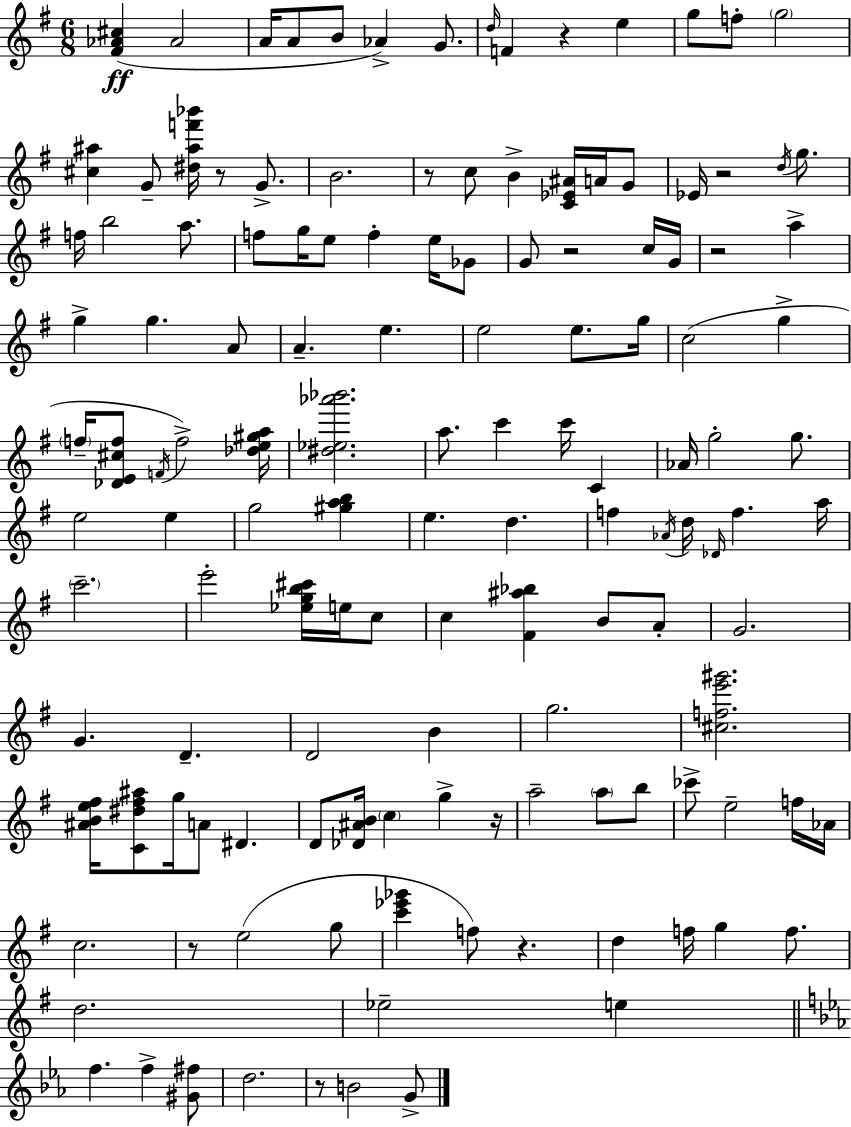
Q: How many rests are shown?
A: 10